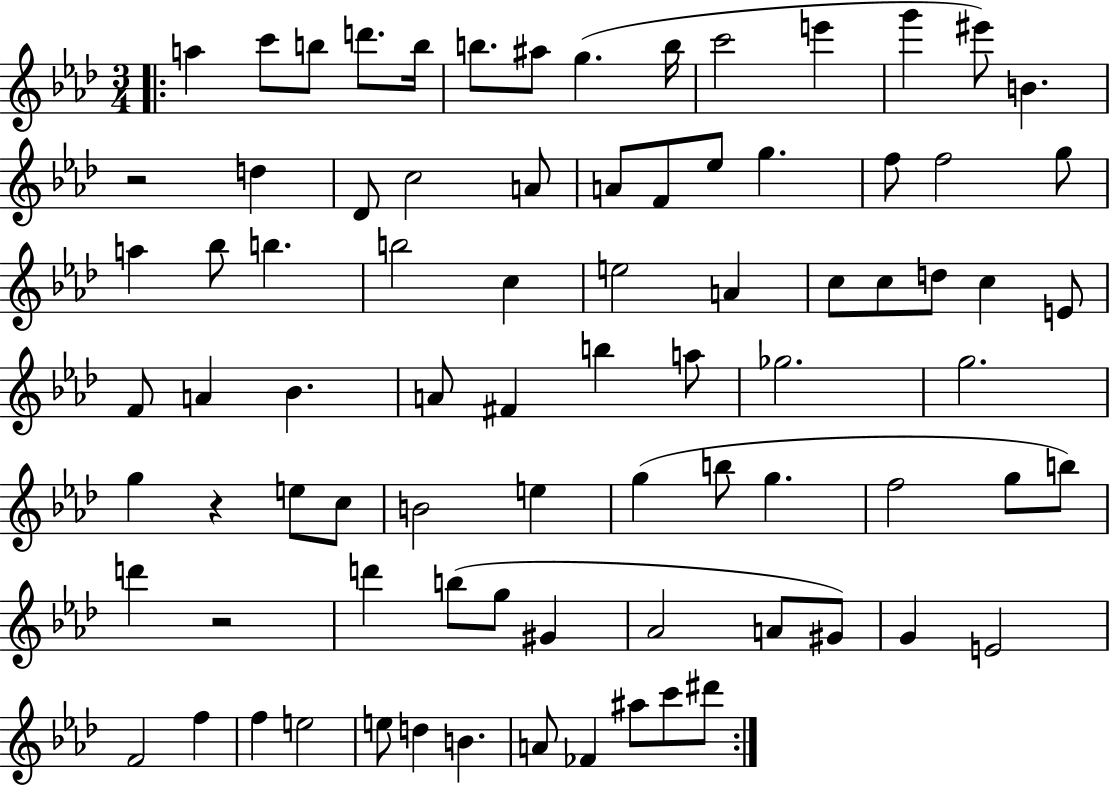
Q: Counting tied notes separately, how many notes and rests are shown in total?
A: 82